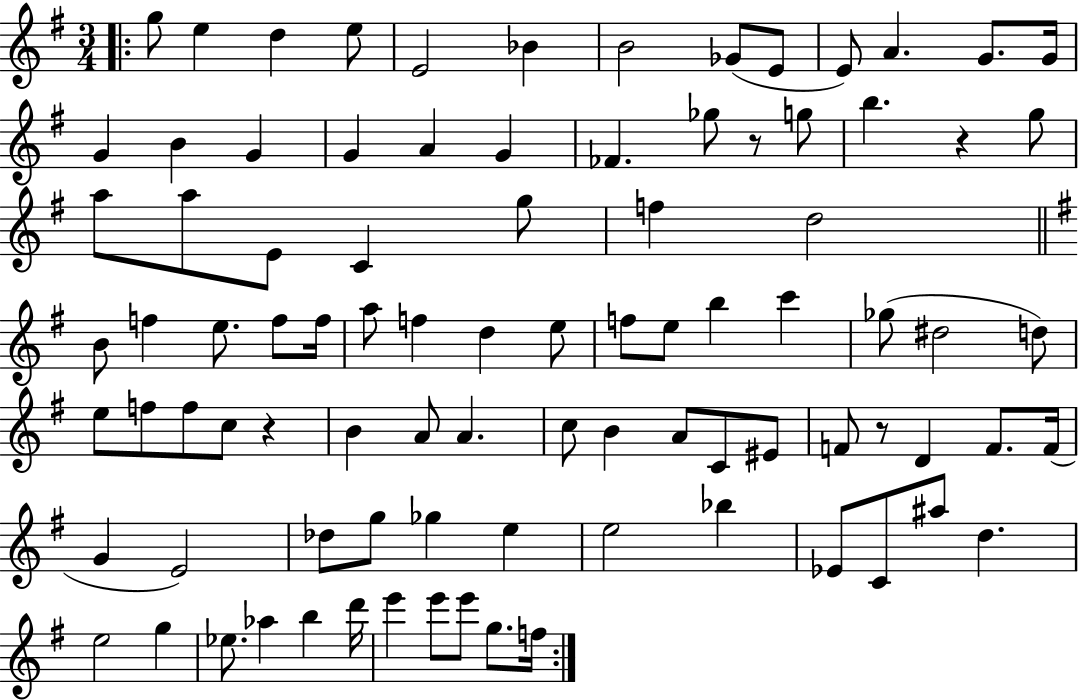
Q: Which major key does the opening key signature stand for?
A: G major